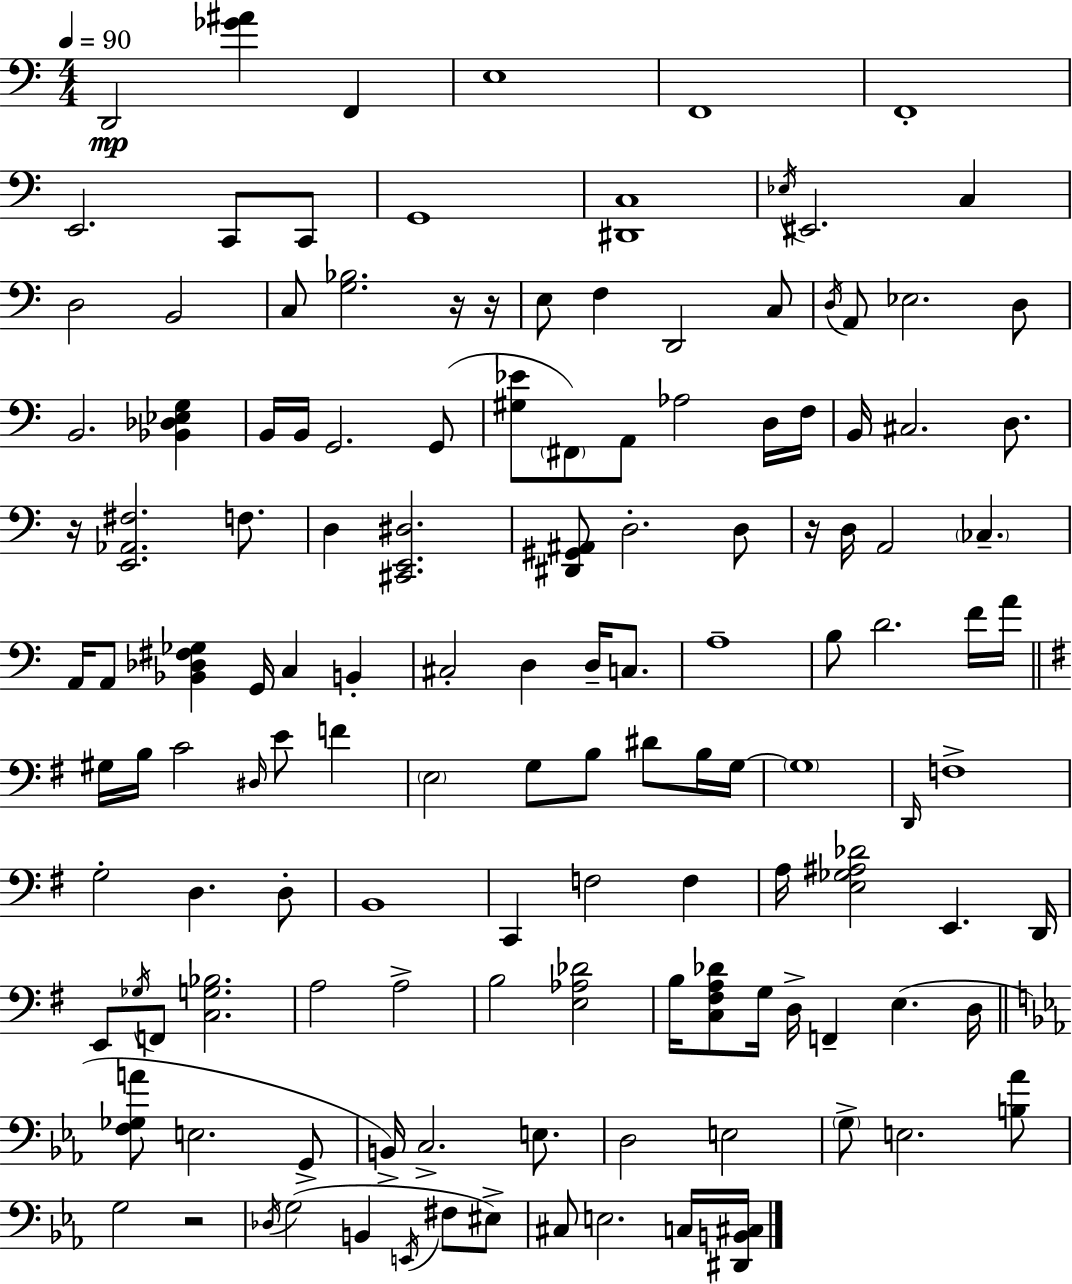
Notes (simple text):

D2/h [Gb4,A#4]/q F2/q E3/w F2/w F2/w E2/h. C2/e C2/e G2/w [D#2,C3]/w {Eb3/s} E#2/h. C3/q D3/h B2/h C3/e [G3,Bb3]/h. R/s R/s E3/e F3/q D2/h C3/e {D3/s} A2/e Eb3/h. D3/e B2/h. [Bb2,Db3,Eb3,G3]/q B2/s B2/s G2/h. G2/e [G#3,Eb4]/e F#2/e A2/e Ab3/h D3/s F3/s B2/s C#3/h. D3/e. R/s [E2,Ab2,F#3]/h. F3/e. D3/q [C#2,E2,D#3]/h. [D#2,G#2,A#2]/e D3/h. D3/e R/s D3/s A2/h Cb3/q. A2/s A2/e [Bb2,Db3,F#3,Gb3]/q G2/s C3/q B2/q C#3/h D3/q D3/s C3/e. A3/w B3/e D4/h. F4/s A4/s G#3/s B3/s C4/h {D#3/s} E4/e F4/q E3/h G3/e B3/e D#4/e B3/s G3/s G3/w {D2/s} F3/w G3/h D3/q. D3/e B2/w C2/q F3/h F3/q A3/s [E3,Gb3,A#3,Db4]/h E2/q. D2/s E2/e {Gb3/s} F2/e [C3,G3,Bb3]/h. A3/h A3/h B3/h [E3,Ab3,Db4]/h B3/s [C3,F#3,A3,Db4]/e G3/s D3/s F2/q E3/q. D3/s [F3,Gb3,A4]/e E3/h. G2/e B2/s C3/h. E3/e. D3/h E3/h G3/e E3/h. [B3,Ab4]/e G3/h R/h {Db3/s} G3/h B2/q {E2/s} F#3/e E#3/e C#3/e E3/h. C3/s [D#2,B2,C#3]/s